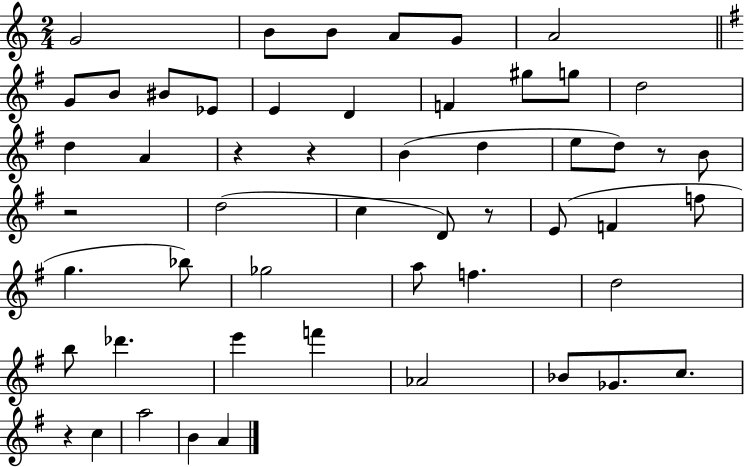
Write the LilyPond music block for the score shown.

{
  \clef treble
  \numericTimeSignature
  \time 2/4
  \key c \major
  g'2 | b'8 b'8 a'8 g'8 | a'2 | \bar "||" \break \key g \major g'8 b'8 bis'8 ees'8 | e'4 d'4 | f'4 gis''8 g''8 | d''2 | \break d''4 a'4 | r4 r4 | b'4( d''4 | e''8 d''8) r8 b'8 | \break r2 | d''2( | c''4 d'8) r8 | e'8( f'4 f''8 | \break g''4. bes''8) | ges''2 | a''8 f''4. | d''2 | \break b''8 des'''4. | e'''4 f'''4 | aes'2 | bes'8 ges'8. c''8. | \break r4 c''4 | a''2 | b'4 a'4 | \bar "|."
}